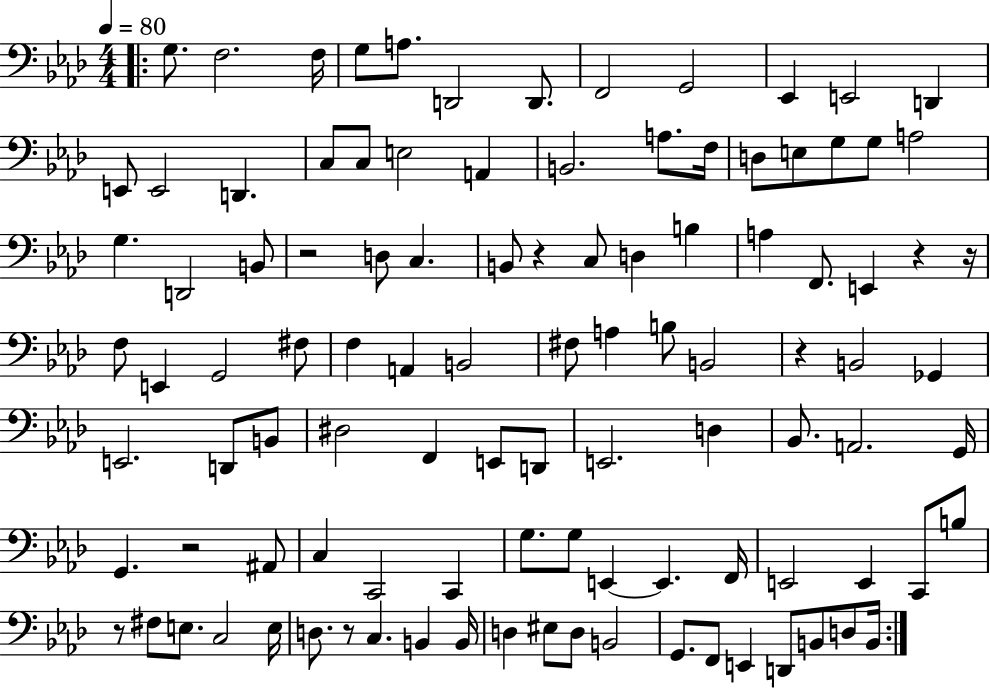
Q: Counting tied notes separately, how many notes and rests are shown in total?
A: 105